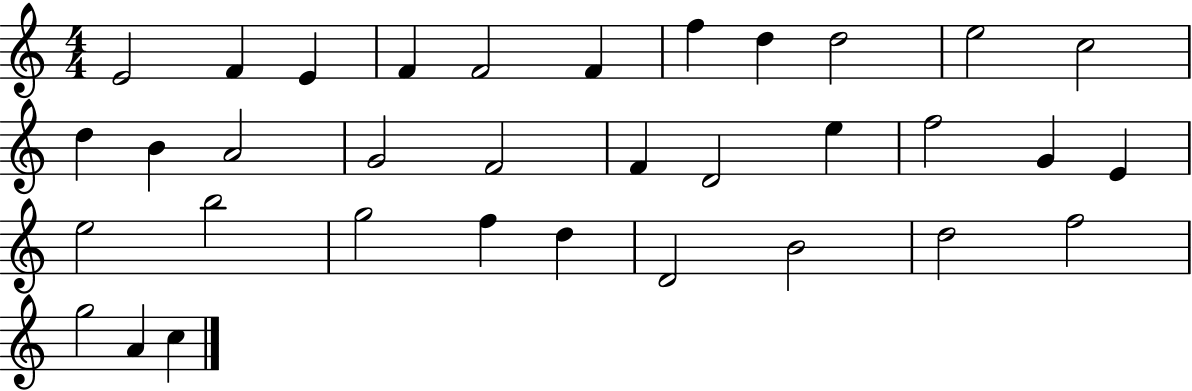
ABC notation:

X:1
T:
M:4/4
L:1/8
K:C
E4 F2 E2 | F2 F4 F2 | f2 d2 d4 | e4 c4 |
d2 B2 A4 | G4 F4 | F2 D4 e2 | f4 G2 E2 |
e4 b4 | g4 f2 d2 | D4 B4 | d4 f4 |
g4 A2 c2 |]